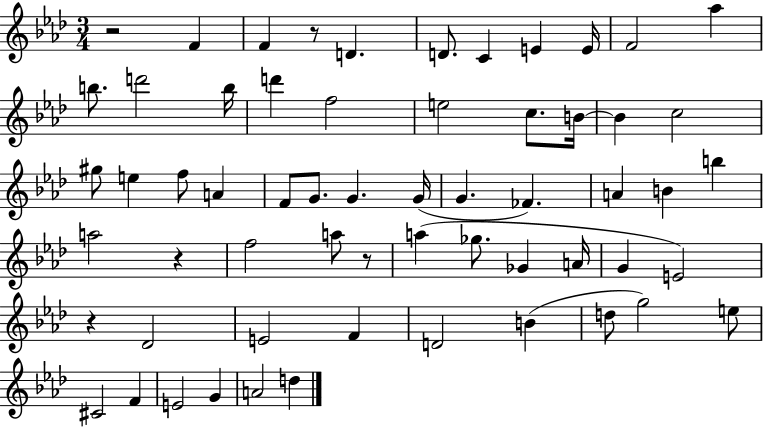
{
  \clef treble
  \numericTimeSignature
  \time 3/4
  \key aes \major
  r2 f'4 | f'4 r8 d'4. | d'8. c'4 e'4 e'16 | f'2 aes''4 | \break b''8. d'''2 b''16 | d'''4 f''2 | e''2 c''8. b'16~ | b'4 c''2 | \break gis''8 e''4 f''8 a'4 | f'8 g'8. g'4. g'16( | g'4. fes'4.) | a'4 b'4 b''4 | \break a''2 r4 | f''2 a''8 r8 | a''4( ges''8. ges'4 a'16 | g'4 e'2) | \break r4 des'2 | e'2 f'4 | d'2 b'4( | d''8 g''2) e''8 | \break cis'2 f'4 | e'2 g'4 | a'2 d''4 | \bar "|."
}